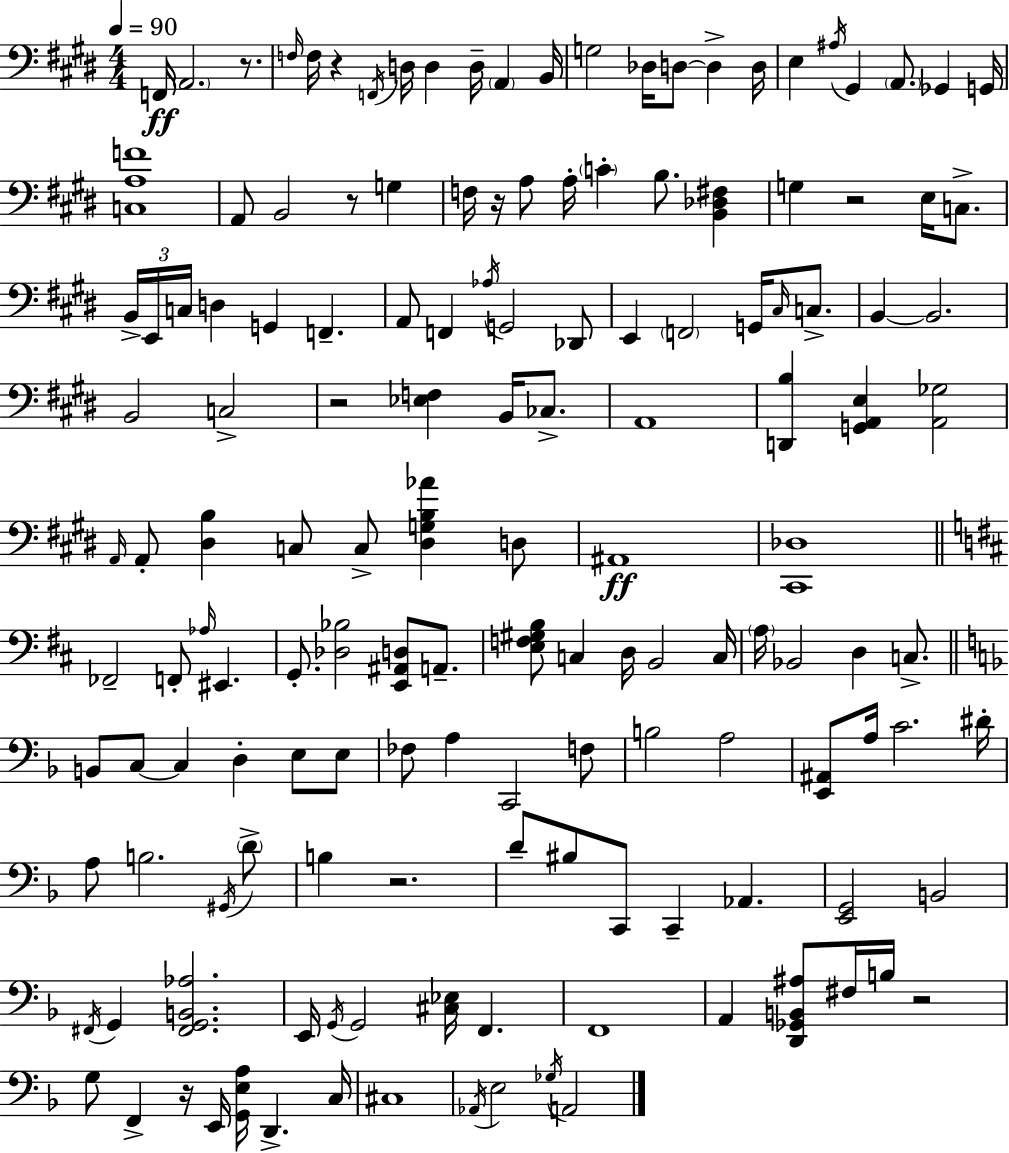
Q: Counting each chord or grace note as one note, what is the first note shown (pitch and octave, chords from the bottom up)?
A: F2